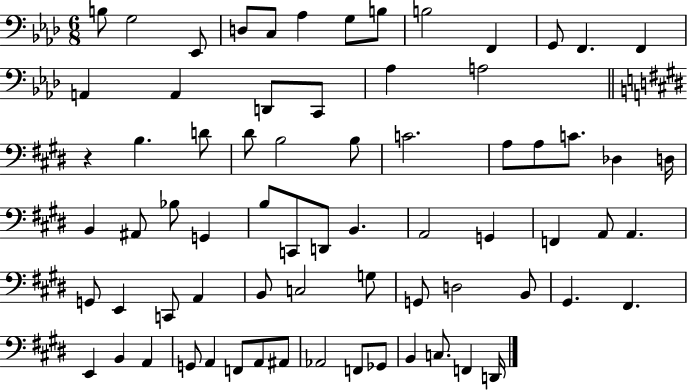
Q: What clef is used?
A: bass